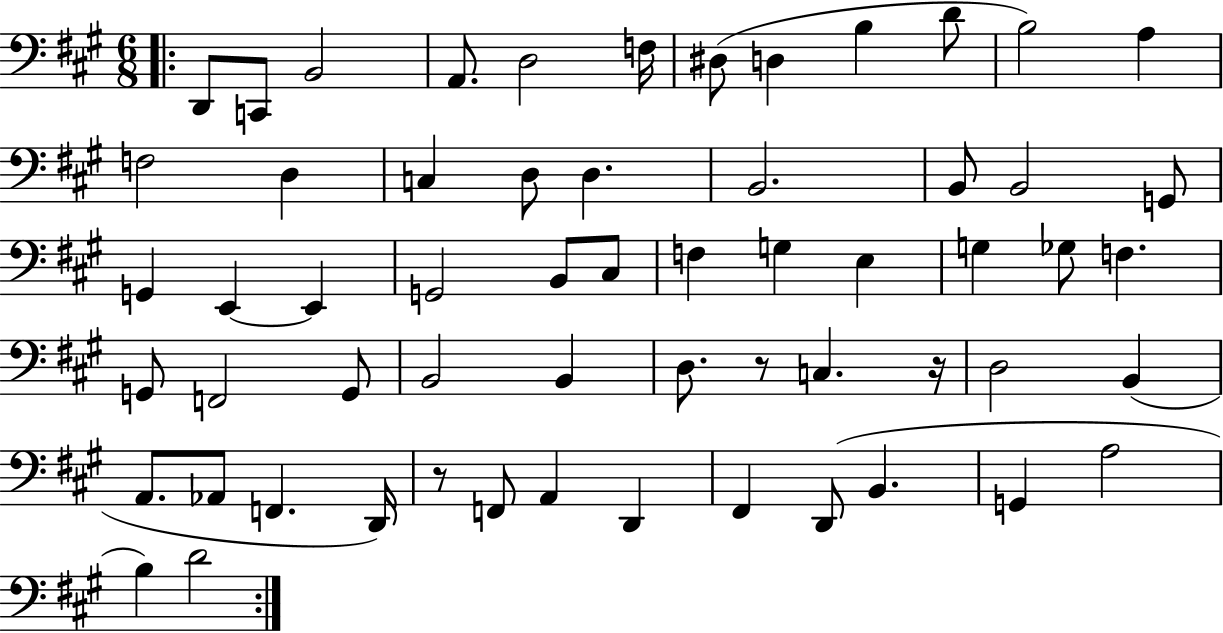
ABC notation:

X:1
T:
M:6/8
L:1/8
K:A clef=bass
|: D,, =C,, B,,4 | A,,3/2 D,4 =F,/2 | (^D, =D,2 B,2 =D | B,4) A,2 |
=F,4 D,2 | =C,2 D, D,3 | B,,6 | B,, B,,4 =G,, |
=G,,2 E,,2- E,,2 | =G,,4 B,, C, | =F,2 =G,2 E,2 | =G,2 _G, =F,3 |
=G,, =F,,4 =G,, | B,,4 B,,2 | D,3/2 z =C,3 z/2 | D,4 (B,,2 |
A,,3/2 _A,, =F,,3 D,,/2) | z =F,, A,,2 D,,2 | F,,2 (D,, B,,3 | =G,,2 A,4 |
B,2) D4 :|